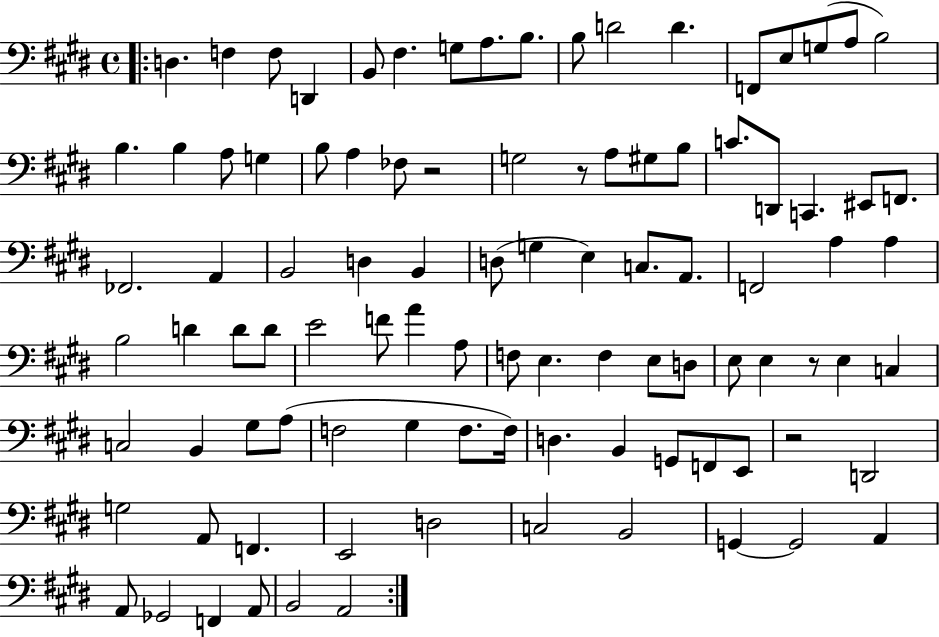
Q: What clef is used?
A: bass